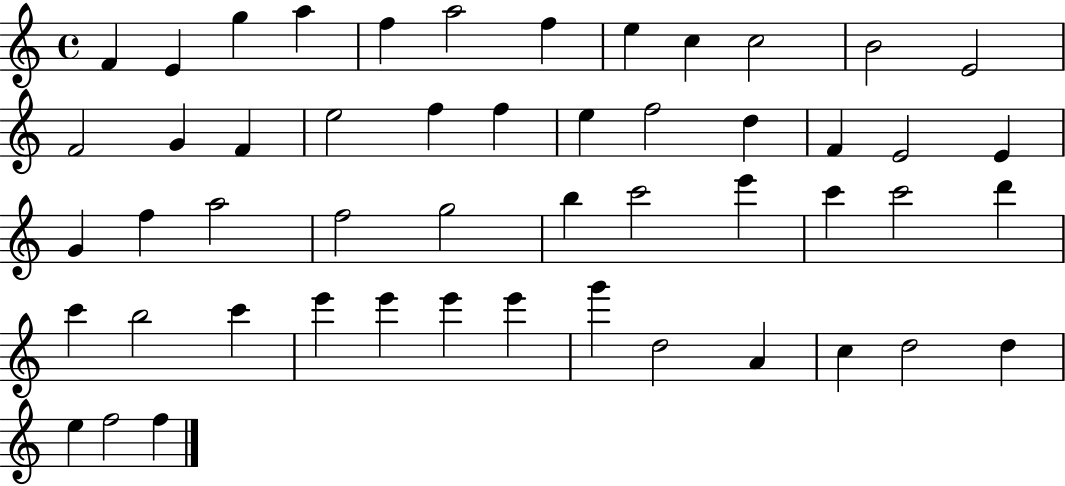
F4/q E4/q G5/q A5/q F5/q A5/h F5/q E5/q C5/q C5/h B4/h E4/h F4/h G4/q F4/q E5/h F5/q F5/q E5/q F5/h D5/q F4/q E4/h E4/q G4/q F5/q A5/h F5/h G5/h B5/q C6/h E6/q C6/q C6/h D6/q C6/q B5/h C6/q E6/q E6/q E6/q E6/q G6/q D5/h A4/q C5/q D5/h D5/q E5/q F5/h F5/q